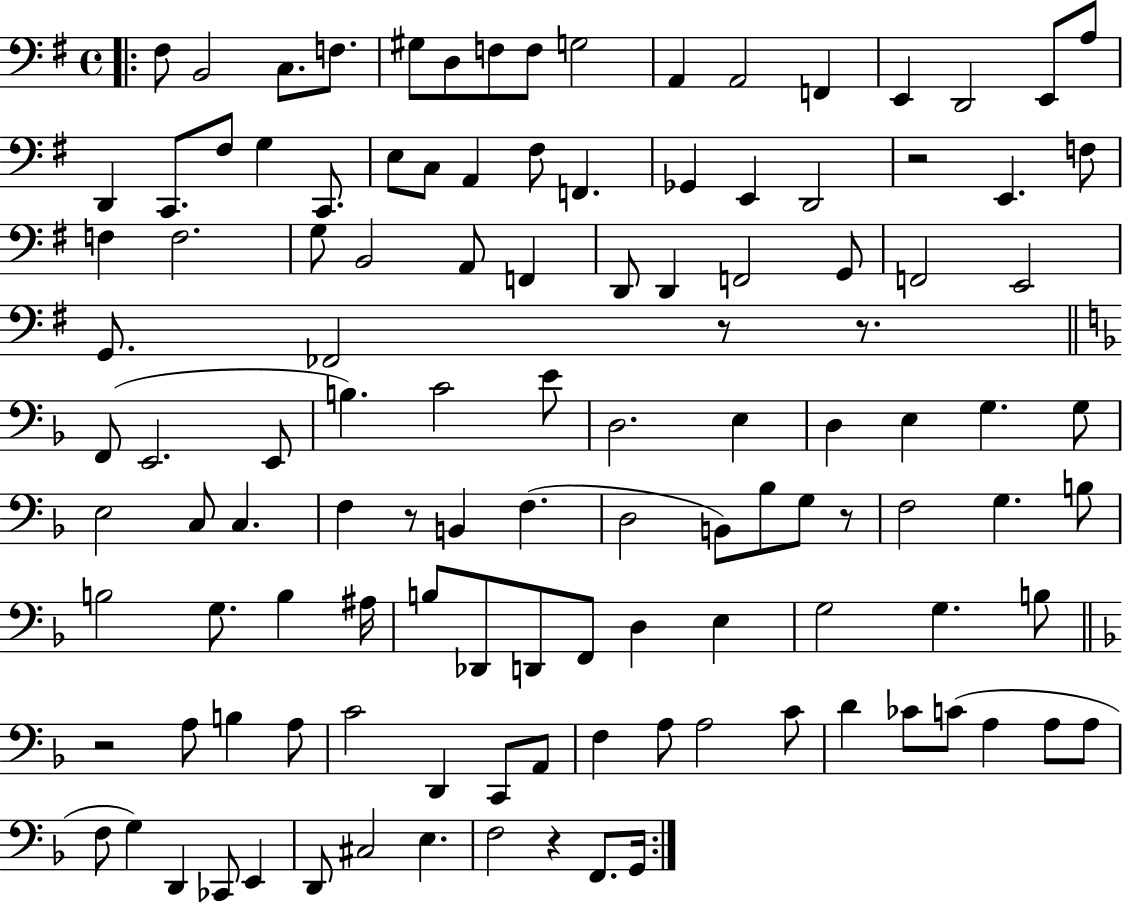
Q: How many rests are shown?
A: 7